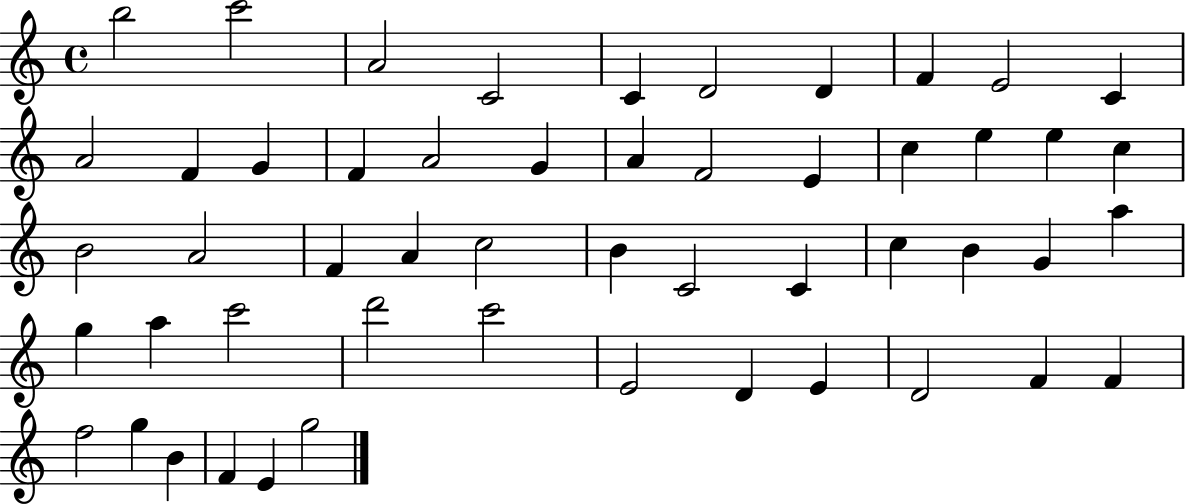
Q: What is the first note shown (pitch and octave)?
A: B5